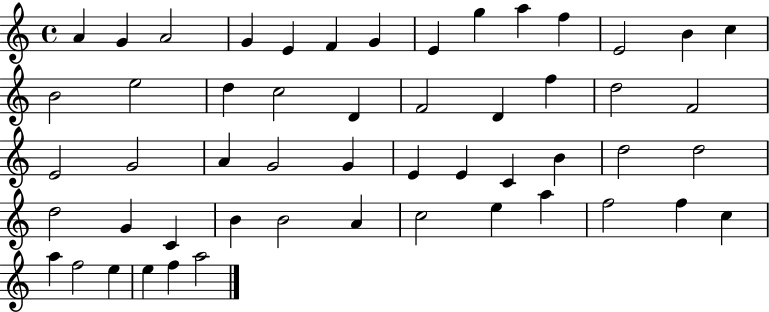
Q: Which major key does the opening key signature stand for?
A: C major